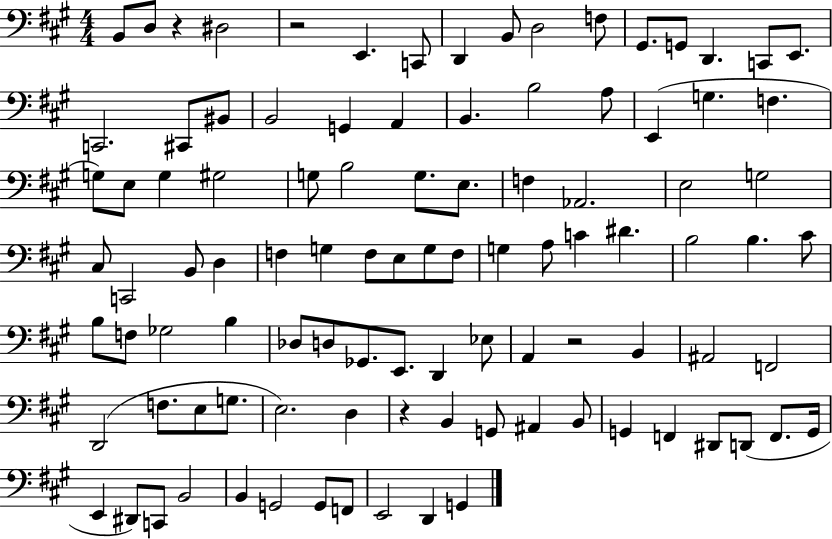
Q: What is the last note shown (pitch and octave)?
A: G2